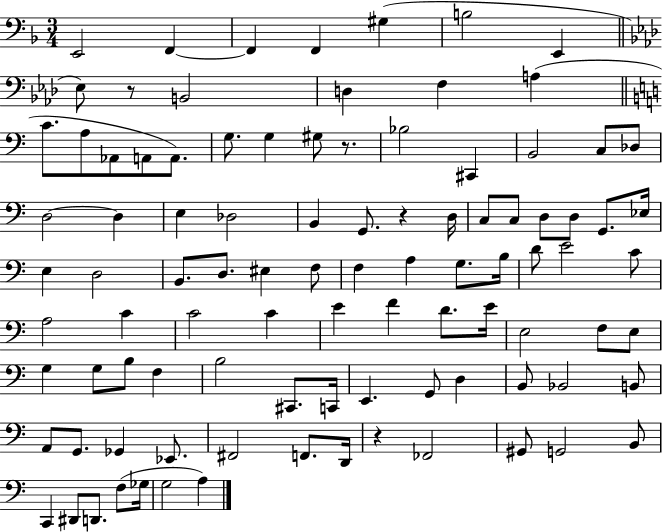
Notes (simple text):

E2/h F2/q F2/q F2/q G#3/q B3/h E2/q Eb3/e R/e B2/h D3/q F3/q A3/q C4/e. A3/e Ab2/e A2/e A2/e. G3/e. G3/q G#3/e R/e. Bb3/h C#2/q B2/h C3/e Db3/e D3/h D3/q E3/q Db3/h B2/q G2/e. R/q D3/s C3/e C3/e D3/e D3/e G2/e. Eb3/s E3/q D3/h B2/e. D3/e. E#3/q F3/e F3/q A3/q G3/e. B3/s D4/e E4/h C4/e A3/h C4/q C4/h C4/q E4/q F4/q D4/e. E4/s E3/h F3/e E3/e G3/q G3/e B3/e F3/q B3/h C#2/e. C2/s E2/q. G2/e D3/q B2/e Bb2/h B2/e A2/e G2/e. Gb2/q Eb2/e. F#2/h F2/e. D2/s R/q Fb2/h G#2/e G2/h B2/e C2/q D#2/e D2/e. F3/e Gb3/s G3/h A3/q